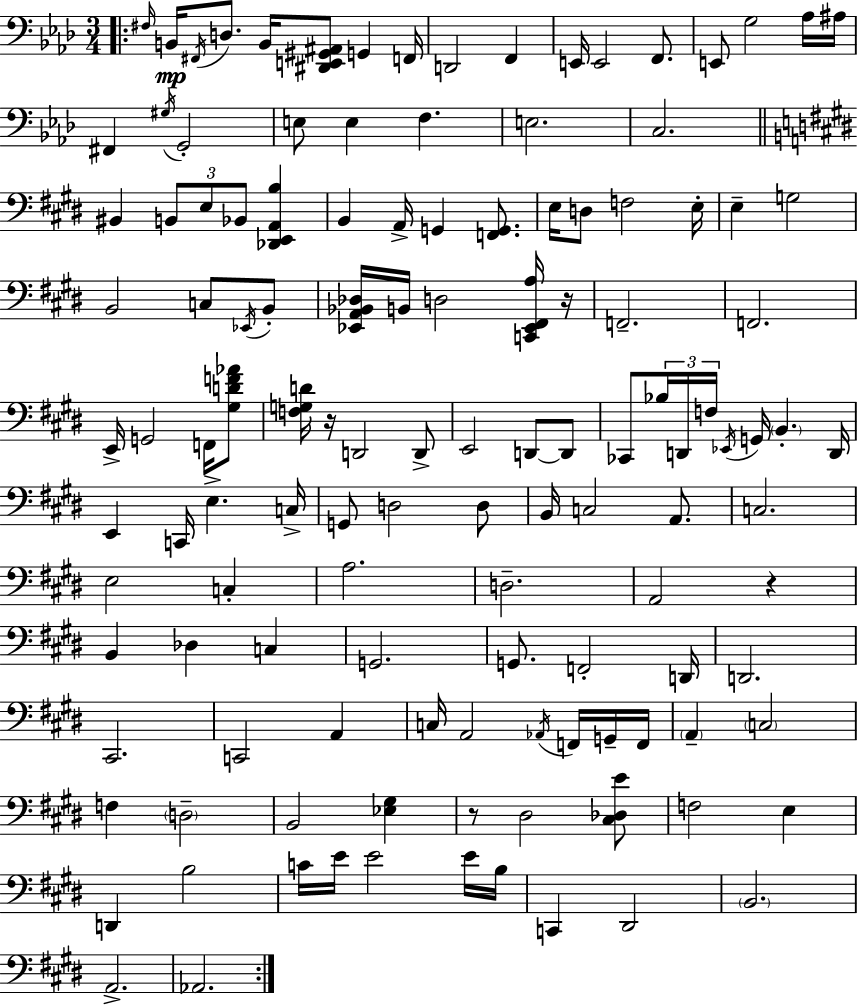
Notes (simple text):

{F#3/s} B2/s {F#2/s} D3/e. B2/s [D#2,E2,G#2,A#2]/e G2/q F2/s D2/h F2/q E2/s E2/h F2/e. E2/e G3/h Ab3/s A#3/s F#2/q {G#3/s} G2/h E3/e E3/q F3/q. E3/h. C3/h. B#2/q 3(B2/e E3/e Bb2/e) [Db2,E2,A2,B3]/q B2/q A2/s G2/q [F2,G2]/e. E3/s D3/e F3/h E3/s E3/q G3/h B2/h C3/e {Eb2/s} B2/e [Eb2,A2,Bb2,Db3]/s B2/s D3/h [C2,Eb2,F#2,A3]/s R/s F2/h. F2/h. E2/s G2/h F2/s [G#3,D4,F4,Ab4]/e [F3,G3,D4]/s R/s D2/h D2/e E2/h D2/e D2/e Cb2/e 3(Bb3/s D2/s F3/s) {Eb2/s} G2/s B2/q. D2/s E2/q C2/s E3/q. C3/s G2/e D3/h D3/e B2/s C3/h A2/e. C3/h. E3/h C3/q A3/h. D3/h. A2/h R/q B2/q Db3/q C3/q G2/h. G2/e. F2/h D2/s D2/h. C#2/h. C2/h A2/q C3/s A2/h {Ab2/s} F2/s G2/s F2/s A2/q C3/h F3/q D3/h B2/h [Eb3,G#3]/q R/e D#3/h [C#3,Db3,E4]/e F3/h E3/q D2/q B3/h C4/s E4/s E4/h E4/s B3/s C2/q D#2/h B2/h. A2/h. Ab2/h.